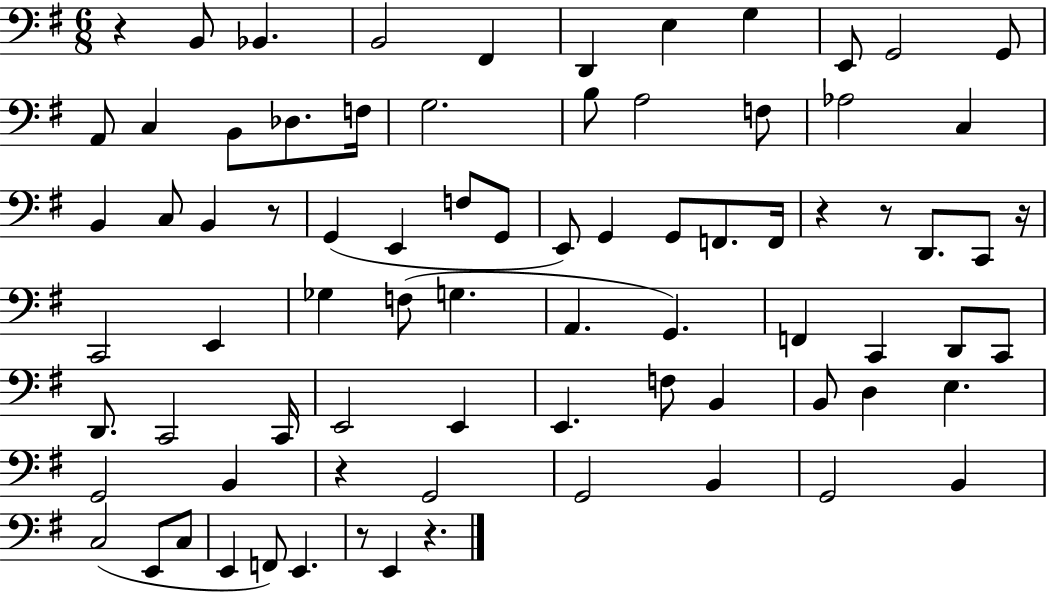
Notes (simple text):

R/q B2/e Bb2/q. B2/h F#2/q D2/q E3/q G3/q E2/e G2/h G2/e A2/e C3/q B2/e Db3/e. F3/s G3/h. B3/e A3/h F3/e Ab3/h C3/q B2/q C3/e B2/q R/e G2/q E2/q F3/e G2/e E2/e G2/q G2/e F2/e. F2/s R/q R/e D2/e. C2/e R/s C2/h E2/q Gb3/q F3/e G3/q. A2/q. G2/q. F2/q C2/q D2/e C2/e D2/e. C2/h C2/s E2/h E2/q E2/q. F3/e B2/q B2/e D3/q E3/q. G2/h B2/q R/q G2/h G2/h B2/q G2/h B2/q C3/h E2/e C3/e E2/q F2/e E2/q. R/e E2/q R/q.